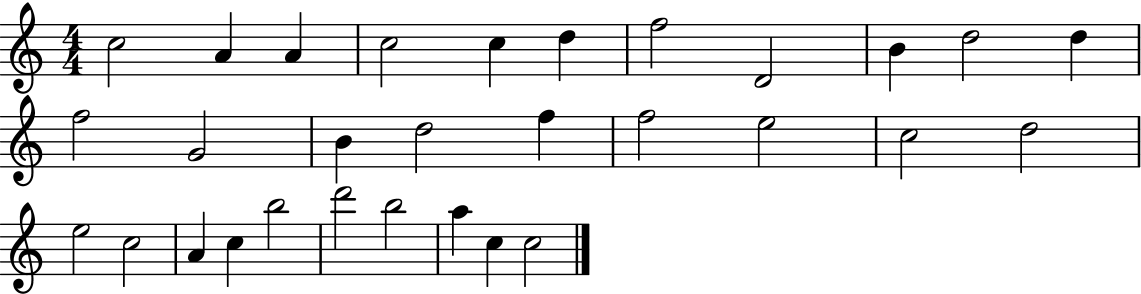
{
  \clef treble
  \numericTimeSignature
  \time 4/4
  \key c \major
  c''2 a'4 a'4 | c''2 c''4 d''4 | f''2 d'2 | b'4 d''2 d''4 | \break f''2 g'2 | b'4 d''2 f''4 | f''2 e''2 | c''2 d''2 | \break e''2 c''2 | a'4 c''4 b''2 | d'''2 b''2 | a''4 c''4 c''2 | \break \bar "|."
}